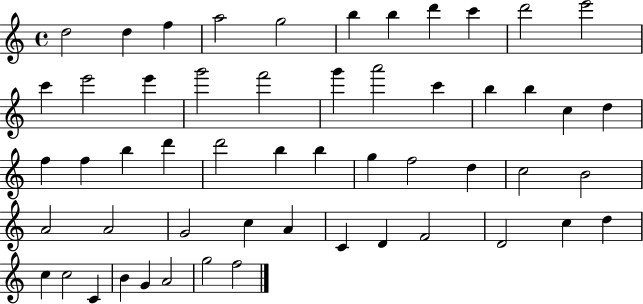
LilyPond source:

{
  \clef treble
  \time 4/4
  \defaultTimeSignature
  \key c \major
  d''2 d''4 f''4 | a''2 g''2 | b''4 b''4 d'''4 c'''4 | d'''2 e'''2 | \break c'''4 e'''2 e'''4 | g'''2 f'''2 | g'''4 a'''2 c'''4 | b''4 b''4 c''4 d''4 | \break f''4 f''4 b''4 d'''4 | d'''2 b''4 b''4 | g''4 f''2 d''4 | c''2 b'2 | \break a'2 a'2 | g'2 c''4 a'4 | c'4 d'4 f'2 | d'2 c''4 d''4 | \break c''4 c''2 c'4 | b'4 g'4 a'2 | g''2 f''2 | \bar "|."
}